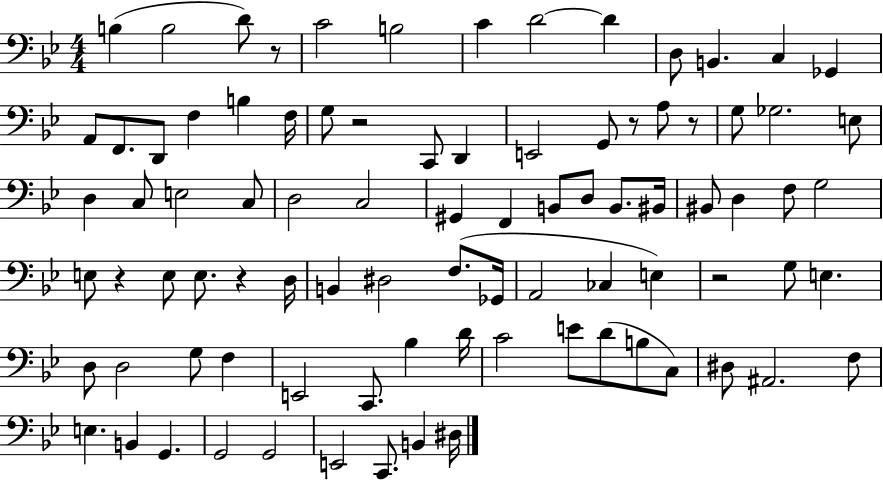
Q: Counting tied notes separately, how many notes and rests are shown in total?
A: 88